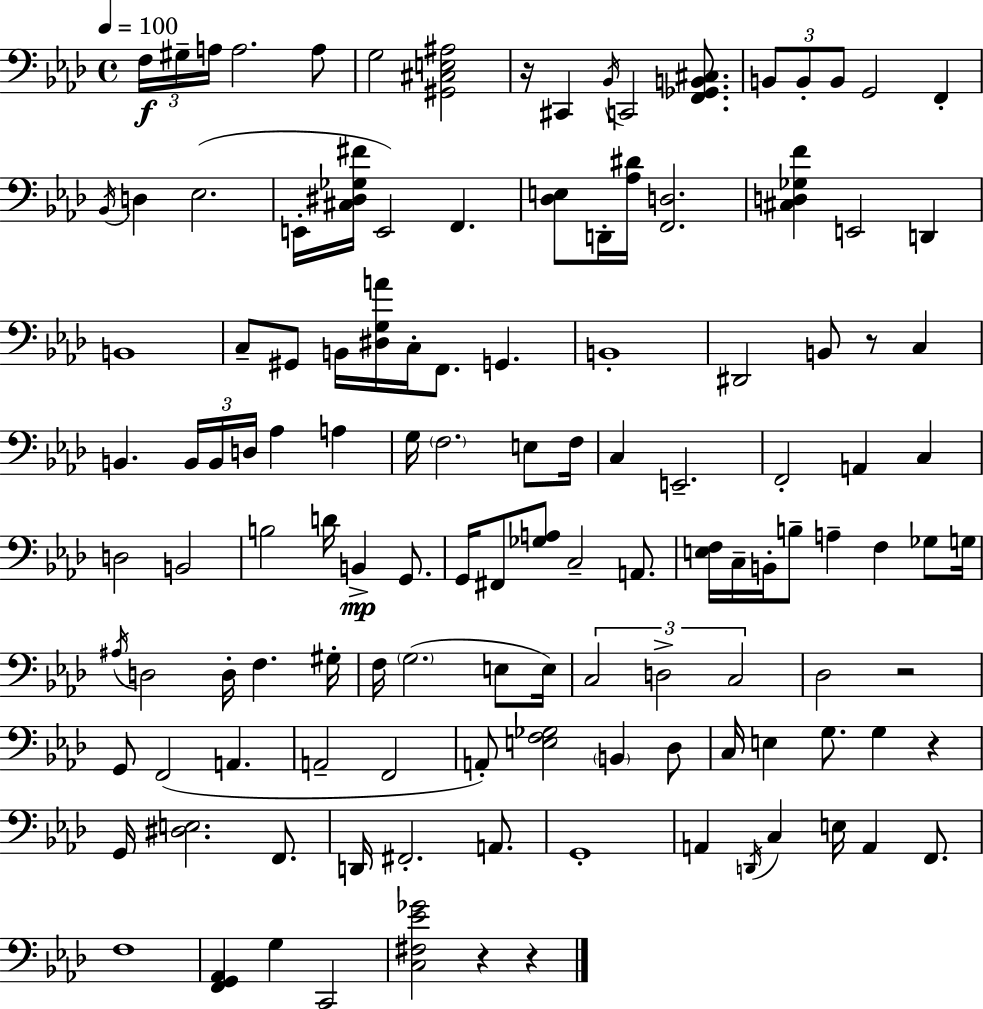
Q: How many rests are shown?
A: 6